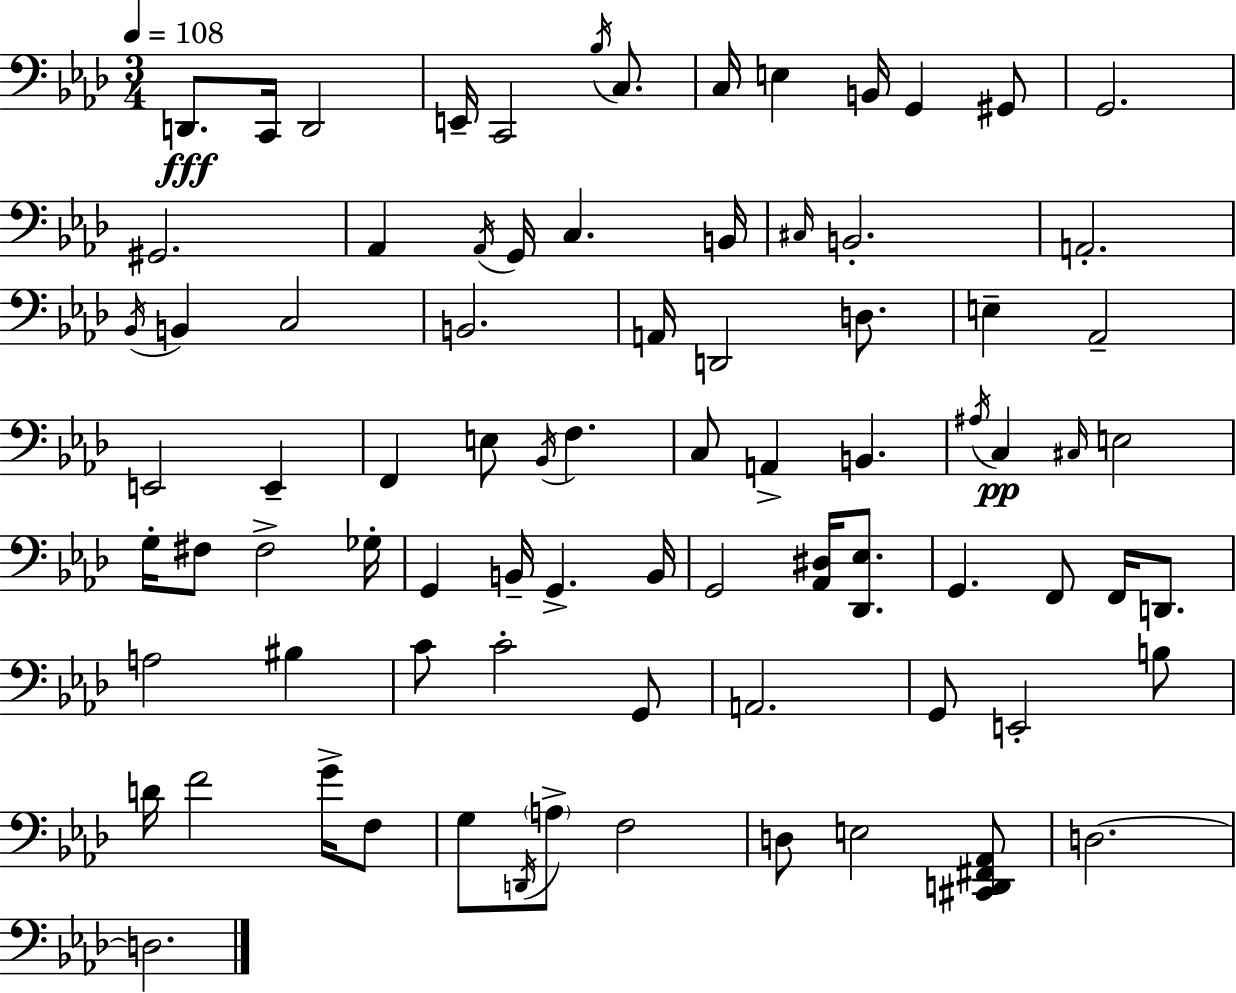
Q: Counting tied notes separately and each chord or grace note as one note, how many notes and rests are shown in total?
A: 81